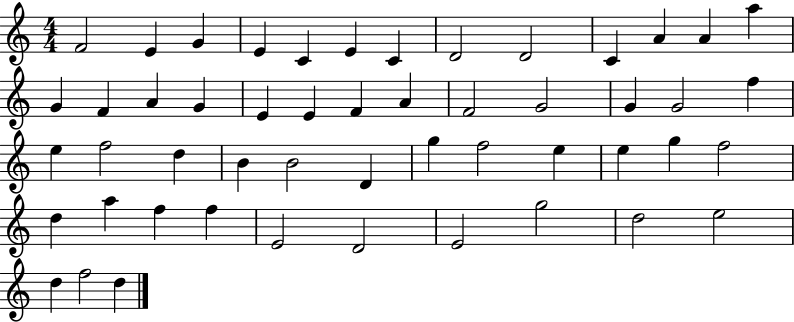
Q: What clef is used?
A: treble